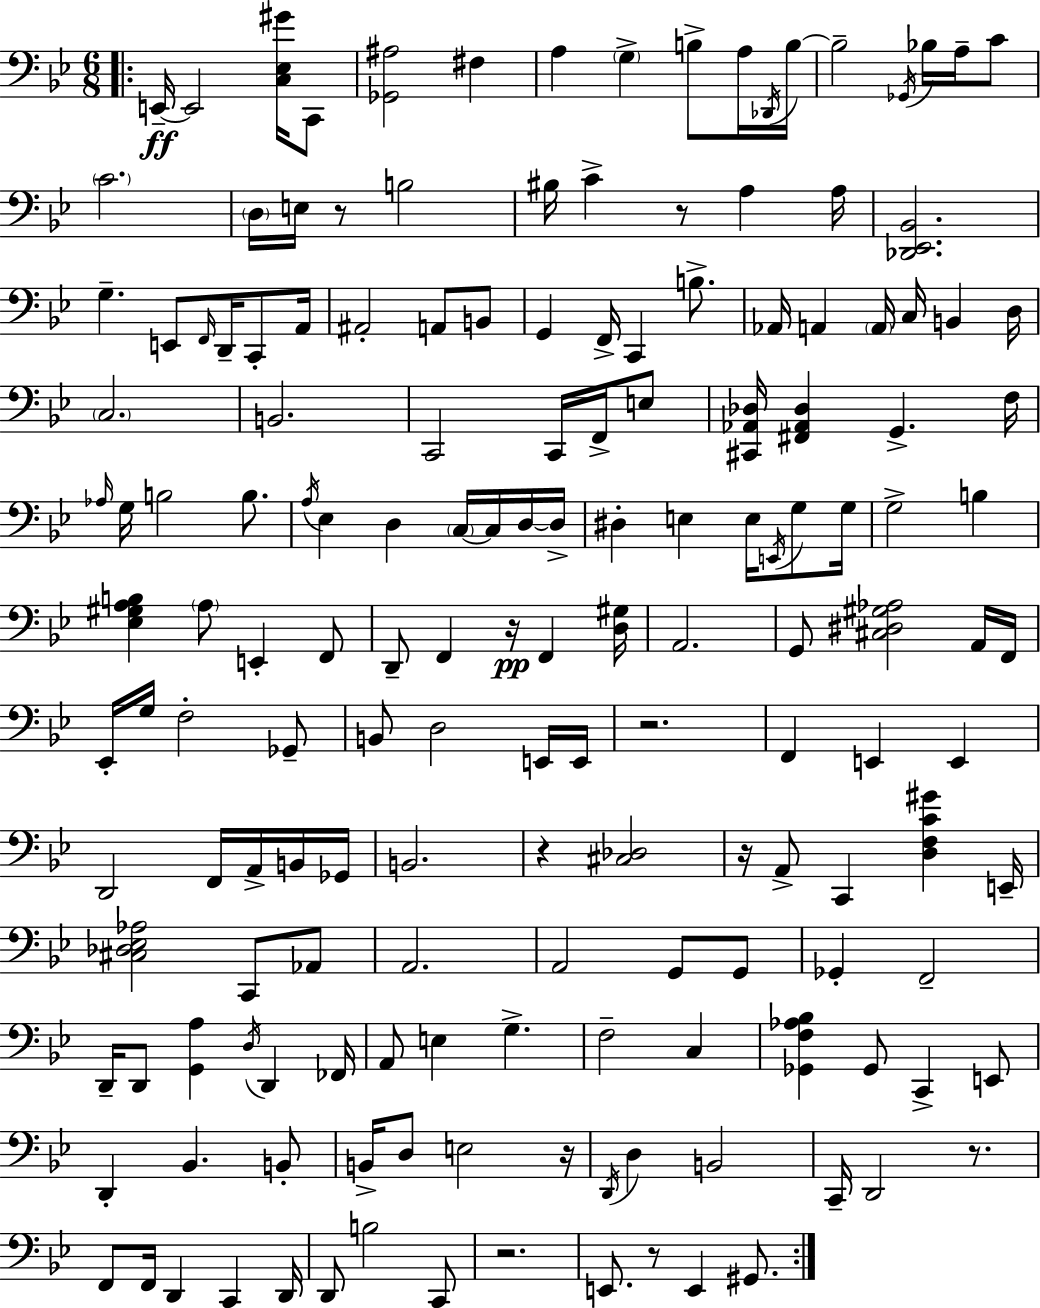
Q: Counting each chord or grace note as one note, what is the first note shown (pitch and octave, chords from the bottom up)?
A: E2